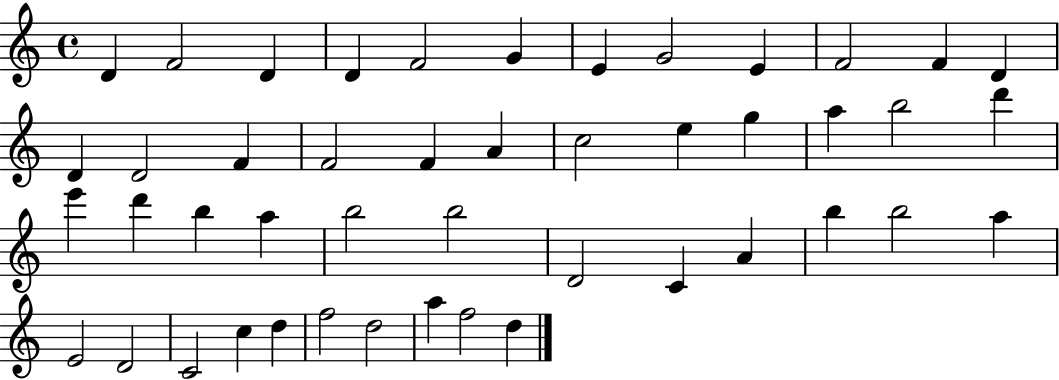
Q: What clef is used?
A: treble